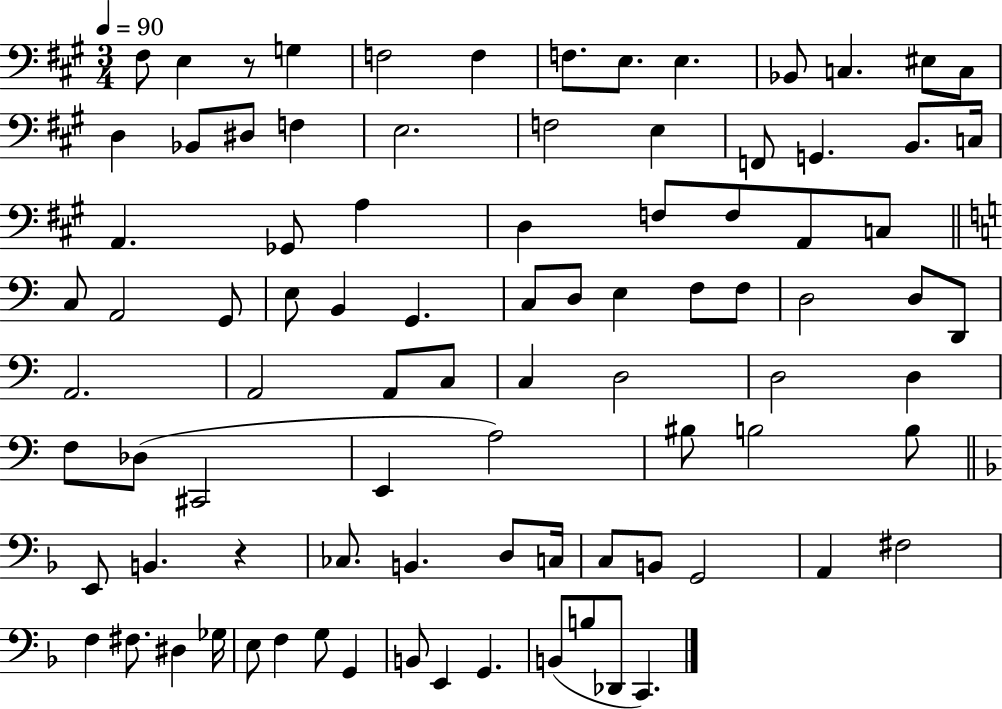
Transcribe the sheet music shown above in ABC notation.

X:1
T:
M:3/4
L:1/8
Q:1/4=90
K:A clef=bass
F, E,2 z =G,2 | =F,4 =F,2 | =F,3/2 E,3/2 E,3 | _B,, =C,3 ^E, =C, |
D,2 _B,, ^D, =F,2 | E,6 | =F,4 E,2 | =F,, =G,,3 B,,3/2 =C,/2 |
A,,3 _G,, A,2 | D,2 =F, =F, A,, =C, ||
K:Am clef=bass
C, A,,4 G,, | E, B,,2 G,,3 | C, D, E,2 F, F, | D,4 D, D,, |
A,,6 | A,,4 A,, C, | C,2 D,4 | D,4 D,2 |
F, (_D, ^C,,4 | E,,2 A,4) | ^B, =B,4 =B, ||
K:F clef=bass
E,, =B,,3 z2 | _C,3/2 =B,,3 D, =C,/2 | C, =B,, G,,4 | A,,2 ^F,4 |
F,2 ^F,3/2 ^D,2 _G,/2 | E, F,2 G, G,,2 | =B,, E,,2 G,,3 | (=B,, =B, _D,, C,,3) |]